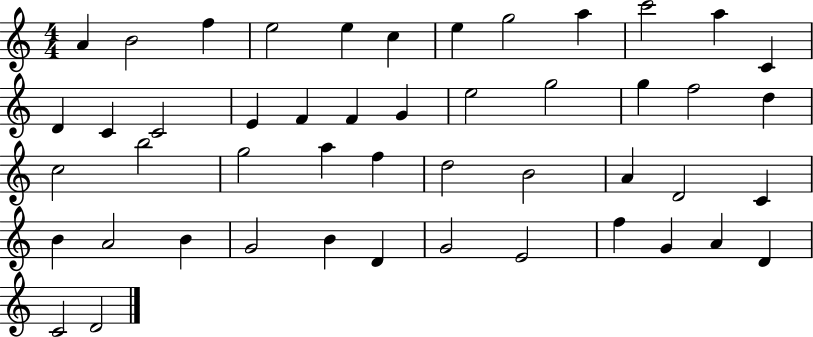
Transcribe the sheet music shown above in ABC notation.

X:1
T:
M:4/4
L:1/8
K:C
A2 B4 f2 | e4 e2 c2 | e2 g4 a2 | c'4 a2 C2 |
D2 C2 C4 | E2 F2 F2 G2 | e4 g4 | g2 f4 d2 |
c4 b4 | g4 a2 f2 | d4 B4 | A2 D4 C2 |
B2 A4 B2 | G4 B2 D2 | G4 E4 | f2 G2 A2 D2 |
C4 D4 |]